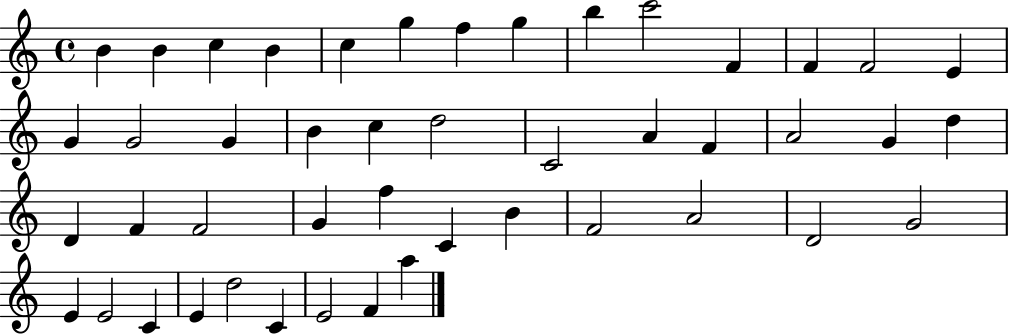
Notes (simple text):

B4/q B4/q C5/q B4/q C5/q G5/q F5/q G5/q B5/q C6/h F4/q F4/q F4/h E4/q G4/q G4/h G4/q B4/q C5/q D5/h C4/h A4/q F4/q A4/h G4/q D5/q D4/q F4/q F4/h G4/q F5/q C4/q B4/q F4/h A4/h D4/h G4/h E4/q E4/h C4/q E4/q D5/h C4/q E4/h F4/q A5/q